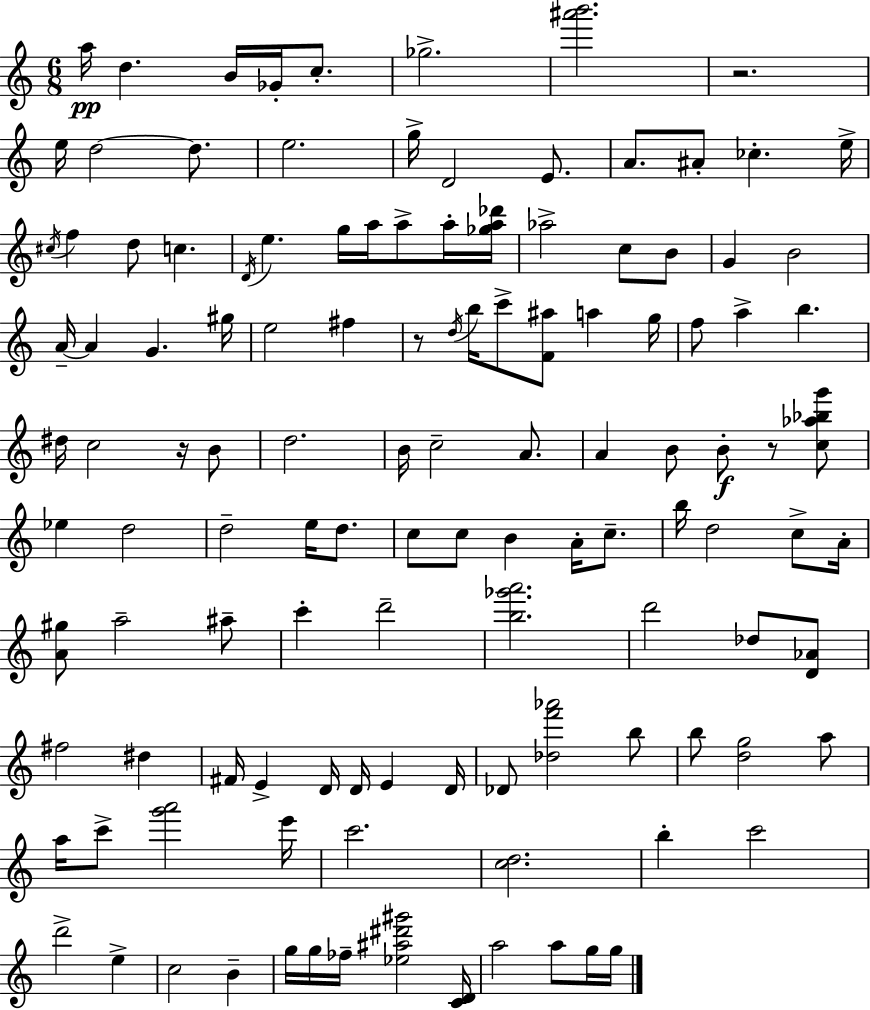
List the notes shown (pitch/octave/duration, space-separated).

A5/s D5/q. B4/s Gb4/s C5/e. Gb5/h. [A#6,B6]/h. R/h. E5/s D5/h D5/e. E5/h. G5/s D4/h E4/e. A4/e. A#4/e Cb5/q. E5/s {C#5/s} F5/q D5/e C5/q. {D4/s} E5/q. G5/s A5/s A5/e A5/s [Gb5,A5,Db6]/s Ab5/h C5/e B4/e G4/q B4/h A4/s A4/q G4/q. G#5/s E5/h F#5/q R/e {D5/s} B5/s C6/e [F4,A#5]/e A5/q G5/s F5/e A5/q B5/q. D#5/s C5/h R/s B4/e D5/h. B4/s C5/h A4/e. A4/q B4/e B4/e R/e [C5,Ab5,Bb5,G6]/e Eb5/q D5/h D5/h E5/s D5/e. C5/e C5/e B4/q A4/s C5/e. B5/s D5/h C5/e A4/s [A4,G#5]/e A5/h A#5/e C6/q D6/h [B5,Gb6,A6]/h. D6/h Db5/e [D4,Ab4]/e F#5/h D#5/q F#4/s E4/q D4/s D4/s E4/q D4/s Db4/e [Db5,F6,Ab6]/h B5/e B5/e [D5,G5]/h A5/e A5/s C6/e [G6,A6]/h E6/s C6/h. [C5,D5]/h. B5/q C6/h D6/h E5/q C5/h B4/q G5/s G5/s Fb5/s [Eb5,A#5,D#6,G#6]/h [C4,D4]/s A5/h A5/e G5/s G5/s